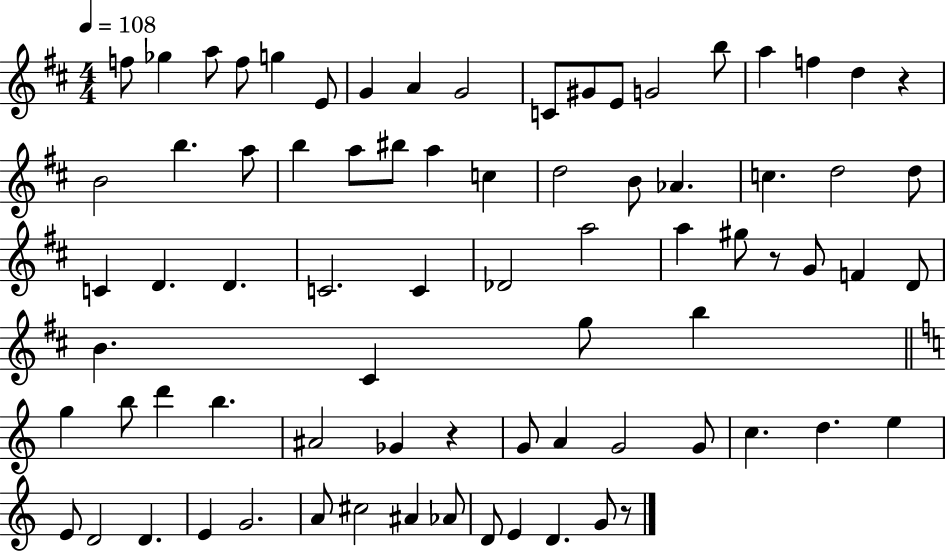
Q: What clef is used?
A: treble